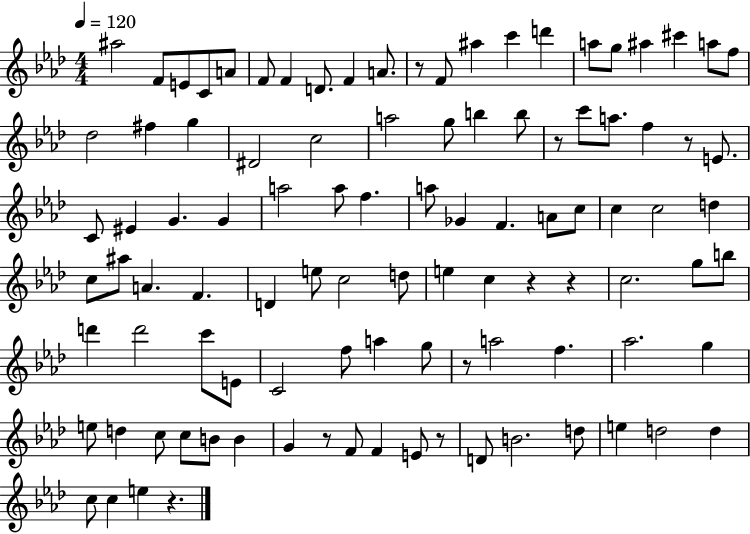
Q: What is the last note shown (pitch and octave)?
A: E5